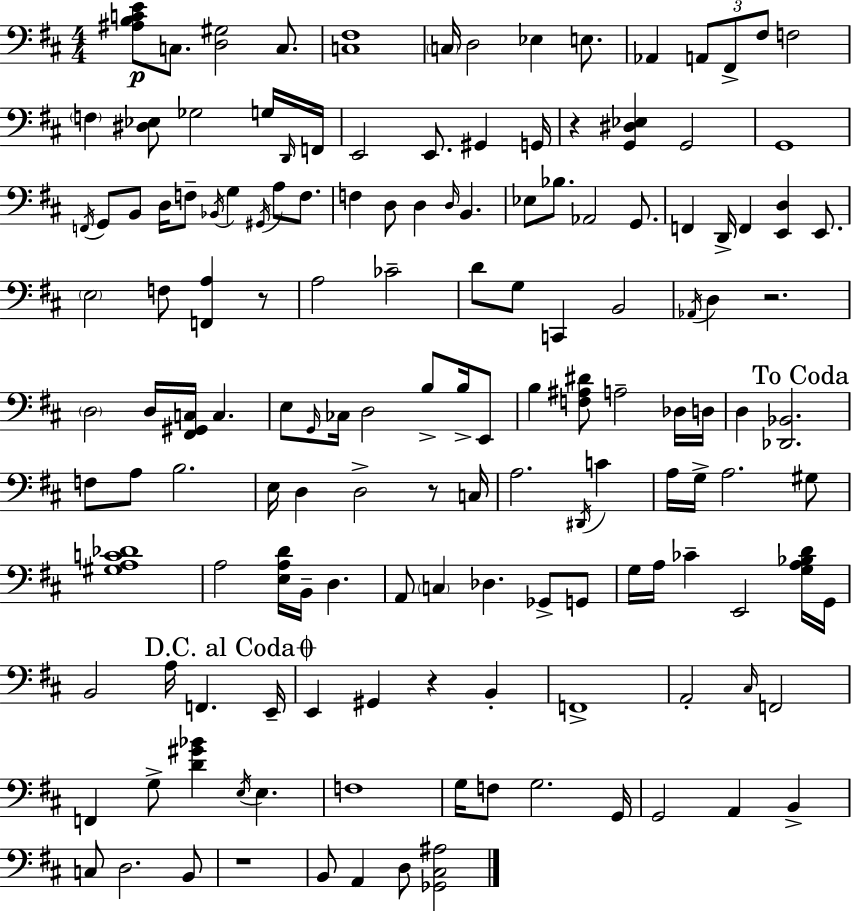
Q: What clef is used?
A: bass